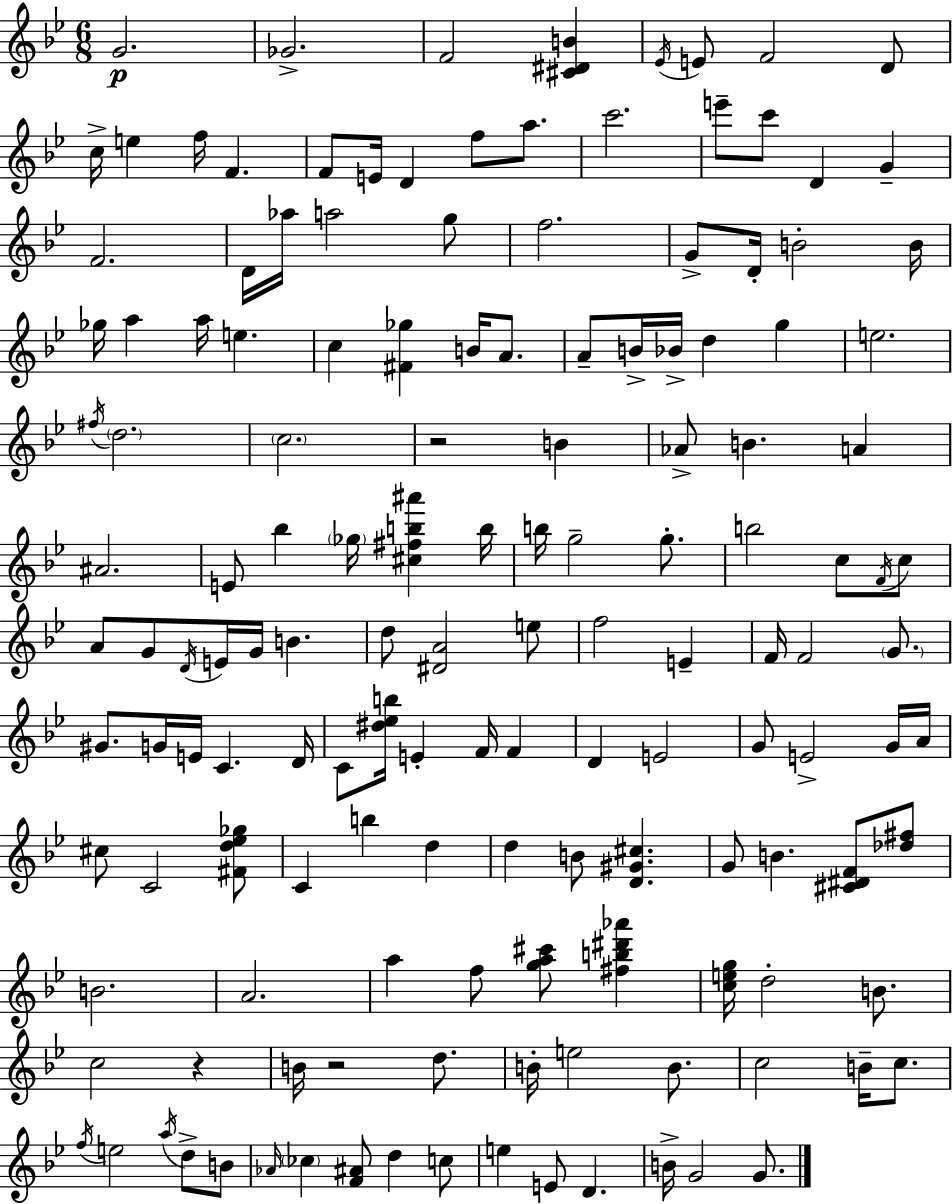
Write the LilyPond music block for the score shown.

{
  \clef treble
  \numericTimeSignature
  \time 6/8
  \key bes \major
  g'2.\p | ges'2.-> | f'2 <cis' dis' b'>4 | \acciaccatura { ees'16 } e'8 f'2 d'8 | \break c''16-> e''4 f''16 f'4. | f'8 e'16 d'4 f''8 a''8. | c'''2. | e'''8-- c'''8 d'4 g'4-- | \break f'2. | d'16 aes''16 a''2 g''8 | f''2. | g'8-> d'16-. b'2-. b'16 | \break ges''16 a''4 a''16 e''4. | c''4 <fis' ges''>4 b'16 a'8. | a'8-- b'16-> bes'16-> d''4 g''4 | e''2. | \break \acciaccatura { fis''16 } \parenthesize d''2. | \parenthesize c''2. | r2 b'4 | aes'8-> b'4. a'4 | \break ais'2. | e'8 bes''4 \parenthesize ges''16 <cis'' fis'' b'' ais'''>4 b''16 | b''16 g''2-- g''8.-. | b''2 c''8 \acciaccatura { f'16 } c''8 | \break a'8 g'8 \acciaccatura { d'16 } e'16 g'16 b'4. | d''8 <dis' a'>2 e''8 | f''2 e'4-- | f'16 f'2 \parenthesize g'8. | \break gis'8. g'16 e'16 c'4. d'16 | c'8 <dis'' ees'' b''>16 e'4-. f'16 f'4 | d'4 e'2 | g'8 e'2-> g'16 a'16 | \break cis''8 c'2 <fis' d'' ees'' ges''>8 | c'4 b''4 d''4 | d''4 b'8 <d' gis' cis''>4. | g'8 b'4. <cis' dis' f'>8 <des'' fis''>8 | \break b'2. | a'2. | a''4 f''8 <g'' a'' cis'''>8 <fis'' b'' dis''' aes'''>4 | <c'' e'' g''>16 d''2-. b'8. | \break c''2 r4 | b'16 r2 d''8. | b'16-. e''2 b'8. | c''2 b'16-- c''8. | \break \acciaccatura { f''16 } e''2 \acciaccatura { a''16 } d''8-> b'8 | \grace { aes'16 } \parenthesize ces''4 <f' ais'>8 d''4 c''8 | e''4 e'8 d'4. | b'16-> g'2 g'8. | \break \bar "|."
}